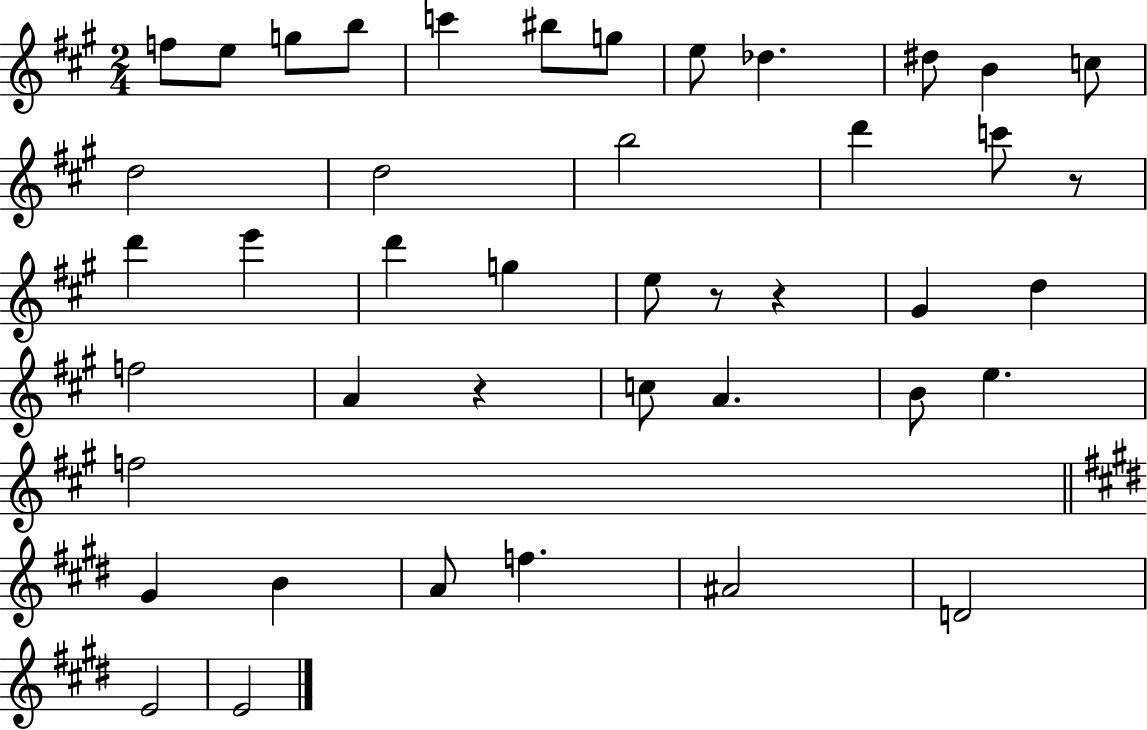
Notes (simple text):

F5/e E5/e G5/e B5/e C6/q B#5/e G5/e E5/e Db5/q. D#5/e B4/q C5/e D5/h D5/h B5/h D6/q C6/e R/e D6/q E6/q D6/q G5/q E5/e R/e R/q G#4/q D5/q F5/h A4/q R/q C5/e A4/q. B4/e E5/q. F5/h G#4/q B4/q A4/e F5/q. A#4/h D4/h E4/h E4/h